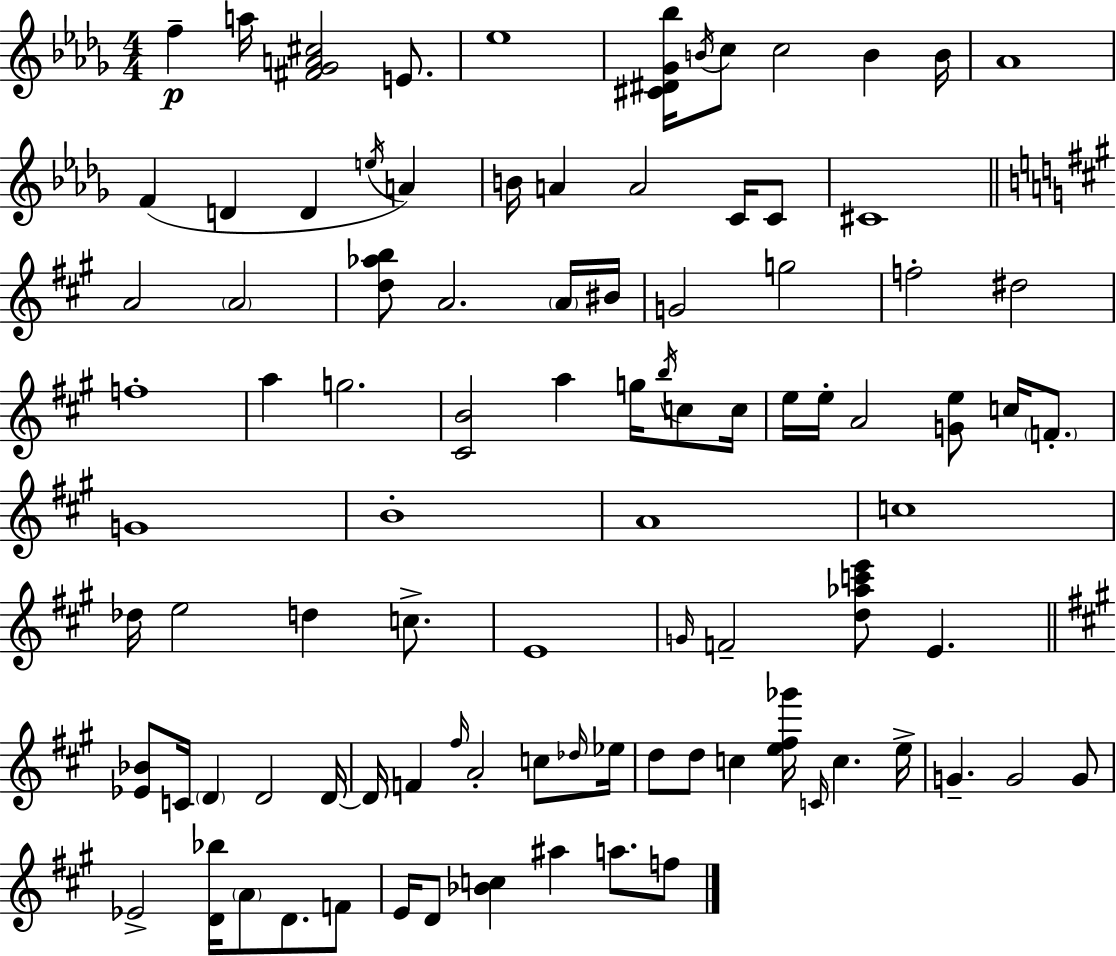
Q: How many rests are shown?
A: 0